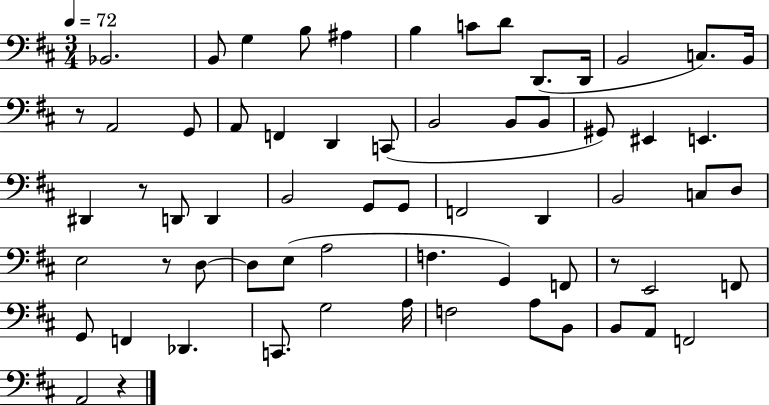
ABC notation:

X:1
T:
M:3/4
L:1/8
Q:1/4=72
K:D clef=bass
_B,,6 | B,, G,2 B, ^A,2 | B,2 =C D (D,,3/2 D,,/2 | B,,4 =C,3/2) B,,/2 |
z A,,4 G,, | A,, =F,,2 D,,2 (=C,, | B,,4 B,, B,, | ^G,,) ^E,,2 =E,,3 |
^D,,2 z =D,, =D,,2 | B,,4 G,, G,, | =F,,4 D,,2 | B,,4 =C, D, |
E,4 z D,- | D, (E, A,4 | =F,3 G,,2) =F,, | z E,,4 =F,, |
G,, =F,,2 _D,,3 | =C,,3/2 G,4 A,/2 | =F,4 A, B,, | B,, A,, =F,,4 |
A,,4 z2 |]